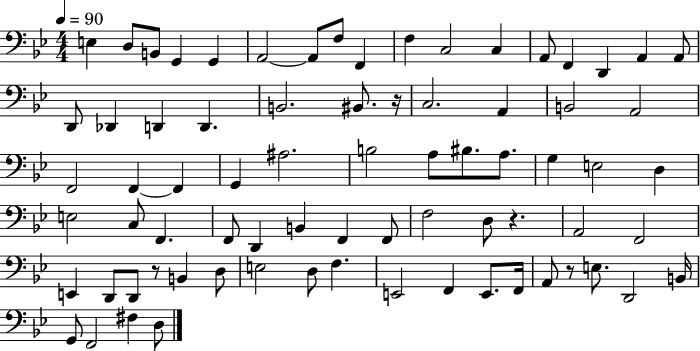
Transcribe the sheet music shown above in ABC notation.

X:1
T:
M:4/4
L:1/8
Q:1/4=90
K:Bb clef=bass
=E,2 D, =B,, G,,2 G,,2 | A,,4- A,, F, F,,2 | F,2 C,4 C,2 | A,, F,,2 D,,2 A,,2 A,, |
D,, _D,,2 =D,,2 =D,,3 | =B,,6 ^B,,3/2 z/2 | C,6 A,,2 | =B,,4 A,,4 |
F,,4 F,,2- F,,2 | G,,2 ^A,6 | =B,4 A, ^B,3/2 A,3/2 | G,2 =E,4 D,2 |
=E,4 C, F,,3 | F,, D,,2 =B,,2 F,,2 F,, | F,4 D, z3 | A,,4 F,,4 |
=E,,2 D,, D,, z =B,,2 D, | =E,4 D, F,3 | =E,,4 F,,2 =E,,3/2 F,,/2 | A,, z =E,3/2 D,,4 =B,,/2 |
G,, F,,4 ^F,2 D, |]